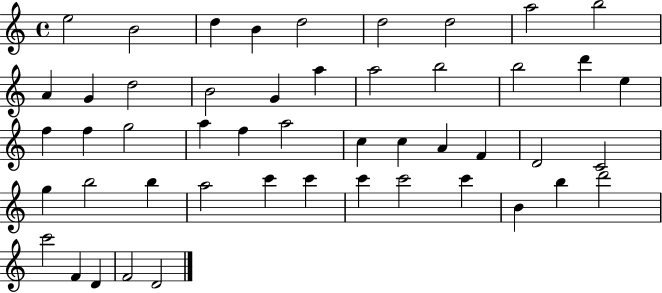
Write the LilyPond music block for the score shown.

{
  \clef treble
  \time 4/4
  \defaultTimeSignature
  \key c \major
  e''2 b'2 | d''4 b'4 d''2 | d''2 d''2 | a''2 b''2 | \break a'4 g'4 d''2 | b'2 g'4 a''4 | a''2 b''2 | b''2 d'''4 e''4 | \break f''4 f''4 g''2 | a''4 f''4 a''2 | c''4 c''4 a'4 f'4 | d'2 c'2 | \break g''4 b''2 b''4 | a''2 c'''4 c'''4 | c'''4 c'''2 c'''4 | b'4 b''4 d'''2 | \break c'''2 f'4 d'4 | f'2 d'2 | \bar "|."
}